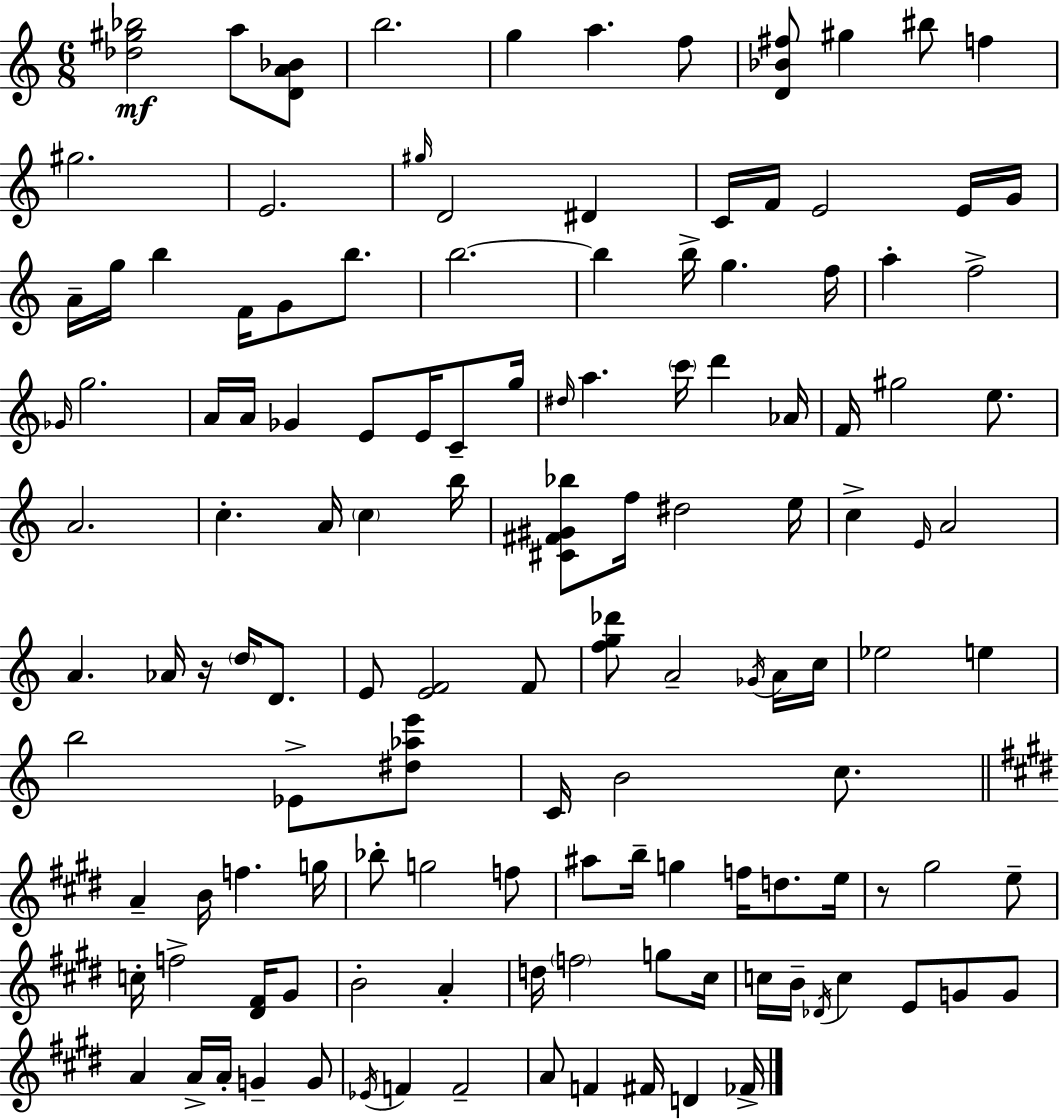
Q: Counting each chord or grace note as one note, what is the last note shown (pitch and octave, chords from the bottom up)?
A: Fb4